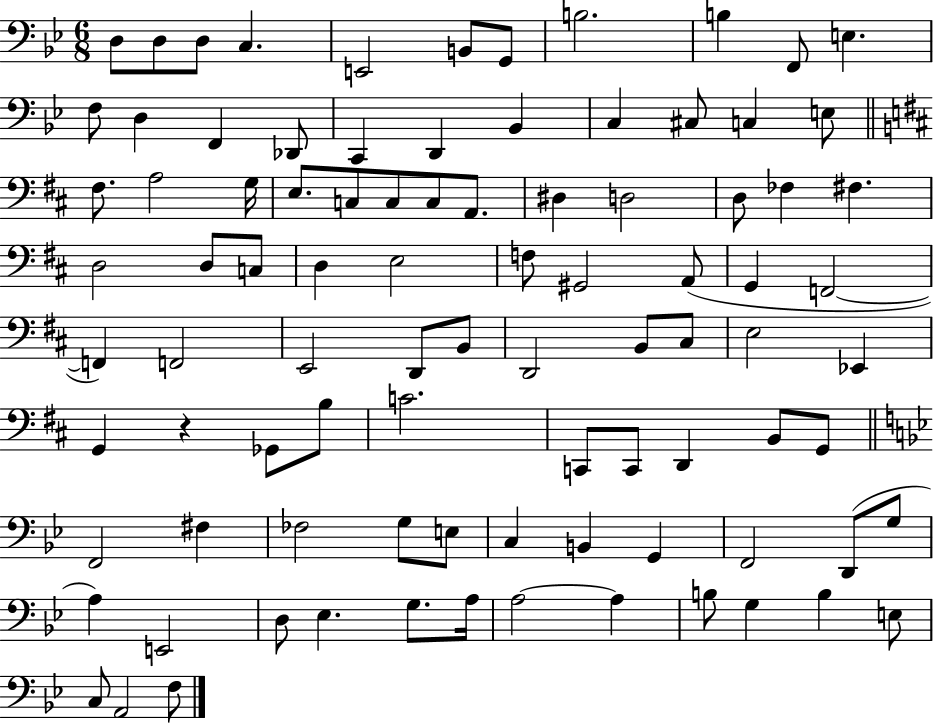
{
  \clef bass
  \numericTimeSignature
  \time 6/8
  \key bes \major
  d8 d8 d8 c4. | e,2 b,8 g,8 | b2. | b4 f,8 e4. | \break f8 d4 f,4 des,8 | c,4 d,4 bes,4 | c4 cis8 c4 e8 | \bar "||" \break \key d \major fis8. a2 g16 | e8. c8 c8 c8 a,8. | dis4 d2 | d8 fes4 fis4. | \break d2 d8 c8 | d4 e2 | f8 gis,2 a,8( | g,4 f,2~ | \break f,4) f,2 | e,2 d,8 b,8 | d,2 b,8 cis8 | e2 ees,4 | \break g,4 r4 ges,8 b8 | c'2. | c,8 c,8 d,4 b,8 g,8 | \bar "||" \break \key g \minor f,2 fis4 | fes2 g8 e8 | c4 b,4 g,4 | f,2 d,8( g8 | \break a4) e,2 | d8 ees4. g8. a16 | a2~ a4 | b8 g4 b4 e8 | \break c8 a,2 f8 | \bar "|."
}